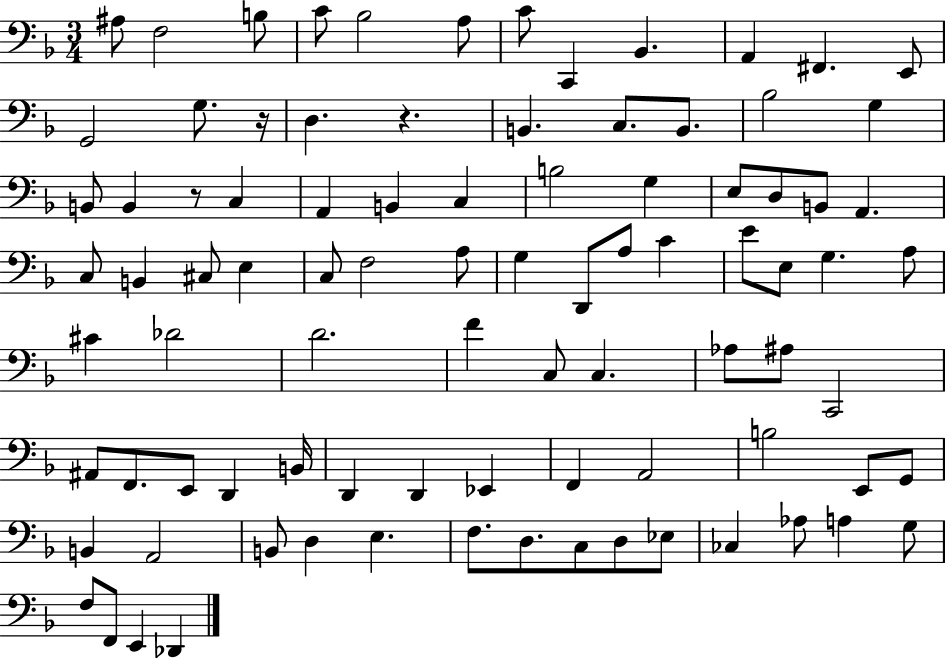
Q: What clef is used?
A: bass